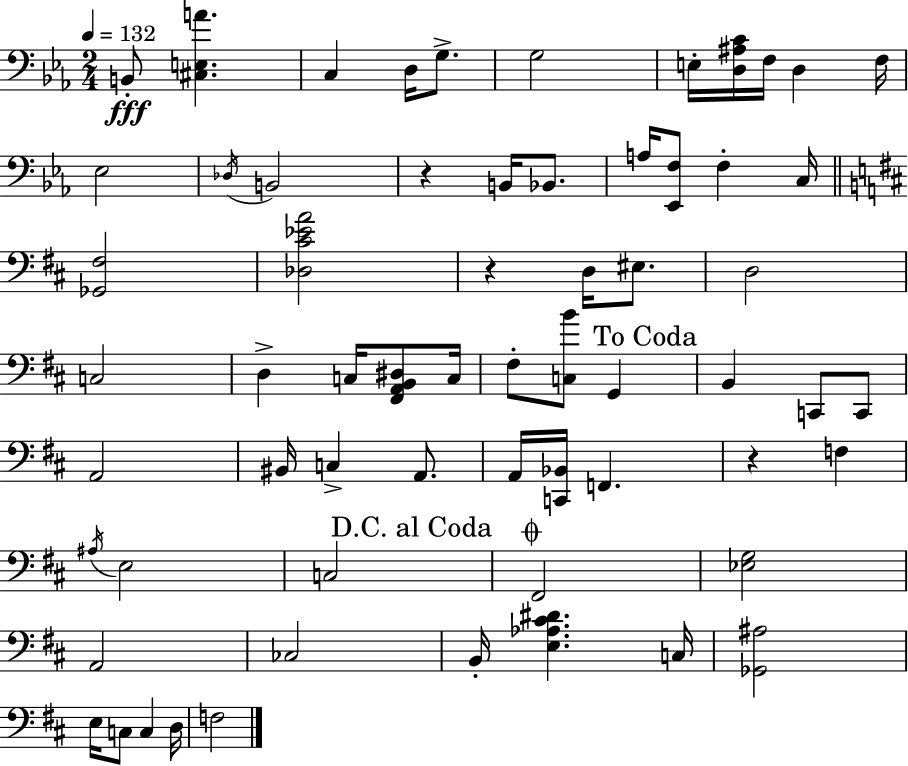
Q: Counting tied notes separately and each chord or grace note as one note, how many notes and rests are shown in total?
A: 63